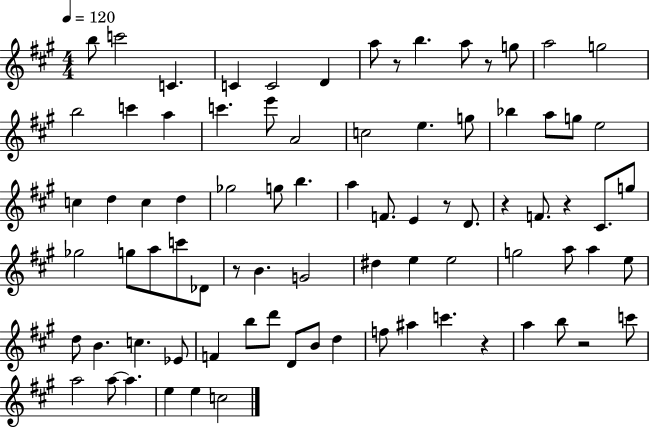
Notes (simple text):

B5/e C6/h C4/q. C4/q C4/h D4/q A5/e R/e B5/q. A5/e R/e G5/e A5/h G5/h B5/h C6/q A5/q C6/q. E6/e A4/h C5/h E5/q. G5/e Bb5/q A5/e G5/e E5/h C5/q D5/q C5/q D5/q Gb5/h G5/e B5/q. A5/q F4/e. E4/q R/e D4/e. R/q F4/e. R/q C#4/e. G5/e Gb5/h G5/e A5/e C6/e Db4/e R/e B4/q. G4/h D#5/q E5/q E5/h G5/h A5/e A5/q E5/e D5/e B4/q. C5/q. Eb4/e F4/q B5/e D6/e D4/e B4/e D5/q F5/e A#5/q C6/q. R/q A5/q B5/e R/h C6/e A5/h A5/e A5/q. E5/q E5/q C5/h